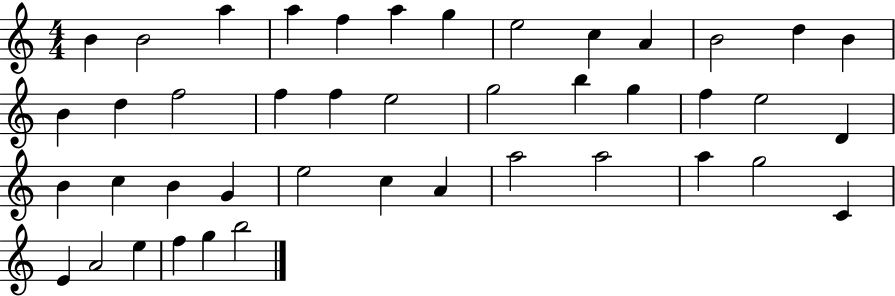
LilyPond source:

{
  \clef treble
  \numericTimeSignature
  \time 4/4
  \key c \major
  b'4 b'2 a''4 | a''4 f''4 a''4 g''4 | e''2 c''4 a'4 | b'2 d''4 b'4 | \break b'4 d''4 f''2 | f''4 f''4 e''2 | g''2 b''4 g''4 | f''4 e''2 d'4 | \break b'4 c''4 b'4 g'4 | e''2 c''4 a'4 | a''2 a''2 | a''4 g''2 c'4 | \break e'4 a'2 e''4 | f''4 g''4 b''2 | \bar "|."
}